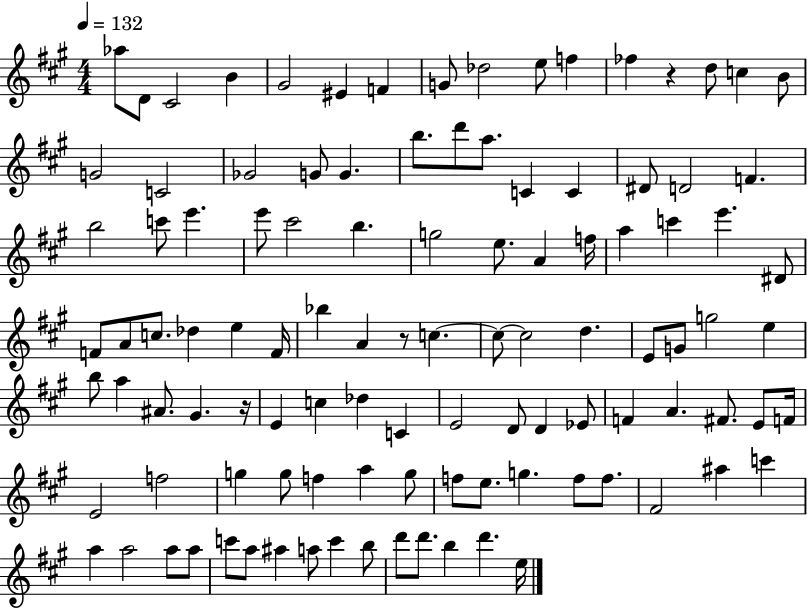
Ab5/e D4/e C#4/h B4/q G#4/h E#4/q F4/q G4/e Db5/h E5/e F5/q Fb5/q R/q D5/e C5/q B4/e G4/h C4/h Gb4/h G4/e G4/q. B5/e. D6/e A5/e. C4/q C4/q D#4/e D4/h F4/q. B5/h C6/e E6/q. E6/e C#6/h B5/q. G5/h E5/e. A4/q F5/s A5/q C6/q E6/q. D#4/e F4/e A4/e C5/e. Db5/q E5/q F4/s Bb5/q A4/q R/e C5/q. C5/e C5/h D5/q. E4/e G4/e G5/h E5/q B5/e A5/q A#4/e. G#4/q. R/s E4/q C5/q Db5/q C4/q E4/h D4/e D4/q Eb4/e F4/q A4/q. F#4/e. E4/e F4/s E4/h F5/h G5/q G5/e F5/q A5/q G5/e F5/e E5/e. G5/q. F5/e F5/e. F#4/h A#5/q C6/q A5/q A5/h A5/e A5/e C6/e A5/e A#5/q A5/e C6/q B5/e D6/e D6/e. B5/q D6/q. E5/s